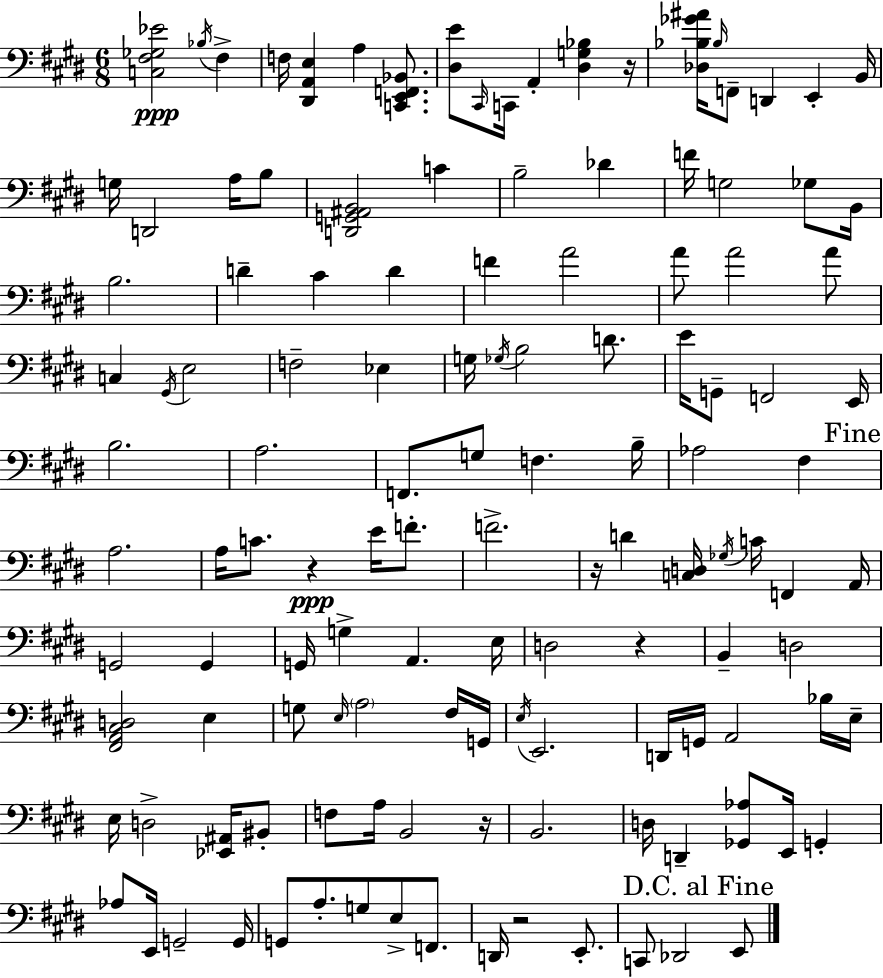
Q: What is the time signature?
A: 6/8